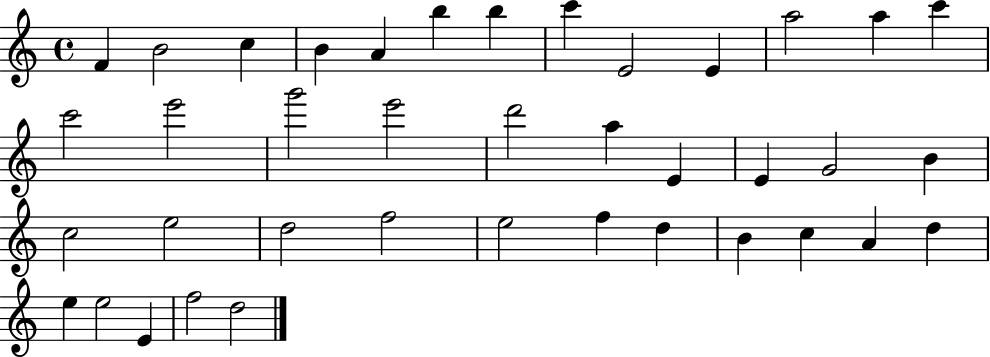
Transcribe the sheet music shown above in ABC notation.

X:1
T:
M:C
L:1/8
K:C
F2 B4 c2 | B2 A2 b2 b2 | c'2 E4 E2 | a4 a2 c'2 |
c'4 e'4 | g'4 e'4 | d'4 a2 E2 | E2 G4 B2 |
c4 e4 | d4 f4 | e4 f2 d2 | B2 c2 A2 d2 |
e2 e4 E2 | f4 d4 |]